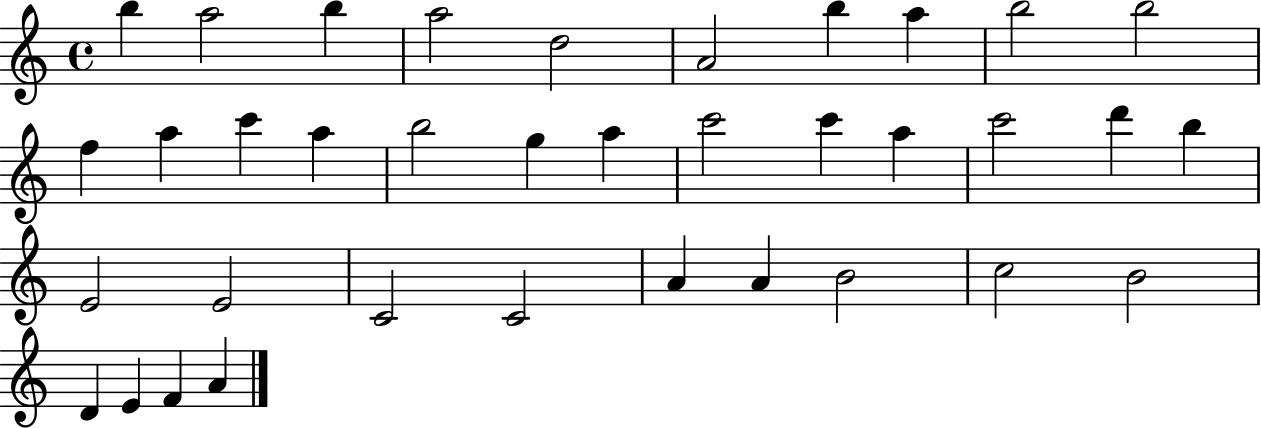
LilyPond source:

{
  \clef treble
  \time 4/4
  \defaultTimeSignature
  \key c \major
  b''4 a''2 b''4 | a''2 d''2 | a'2 b''4 a''4 | b''2 b''2 | \break f''4 a''4 c'''4 a''4 | b''2 g''4 a''4 | c'''2 c'''4 a''4 | c'''2 d'''4 b''4 | \break e'2 e'2 | c'2 c'2 | a'4 a'4 b'2 | c''2 b'2 | \break d'4 e'4 f'4 a'4 | \bar "|."
}